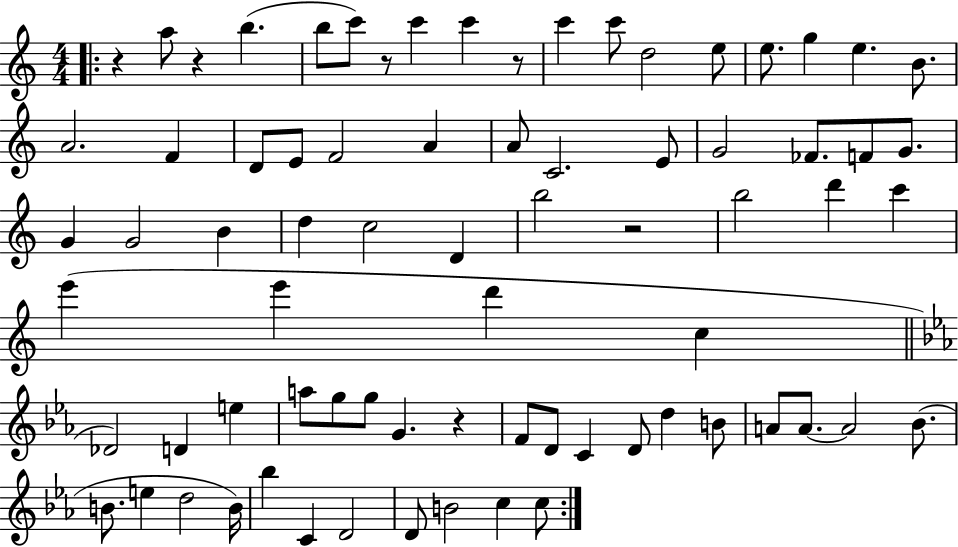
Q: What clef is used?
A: treble